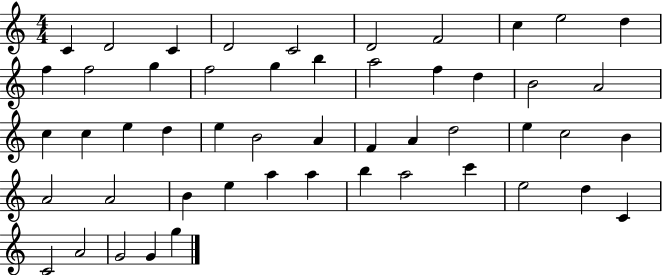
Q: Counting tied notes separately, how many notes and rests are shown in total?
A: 51